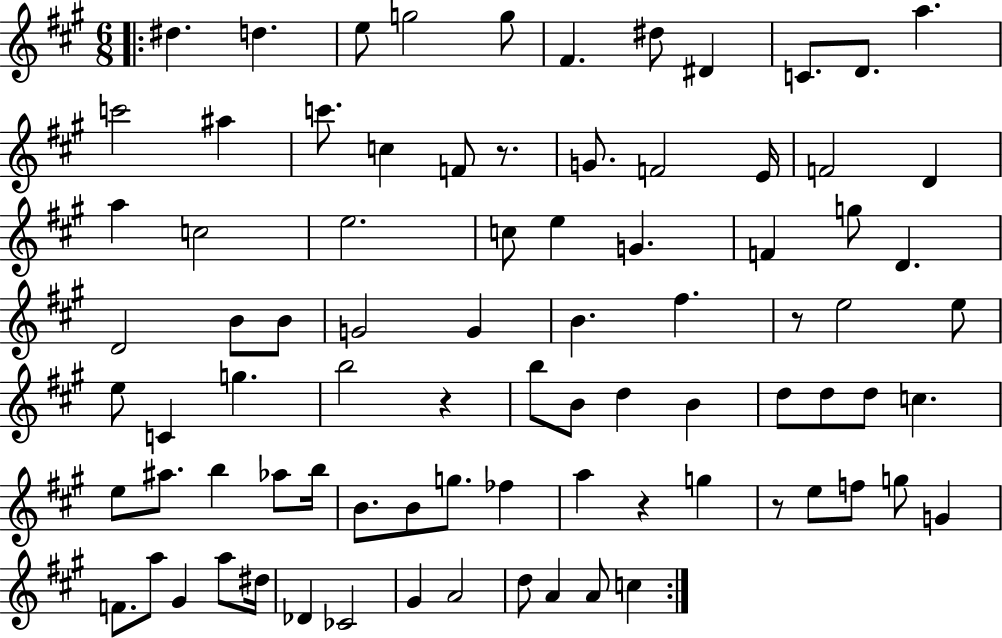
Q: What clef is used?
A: treble